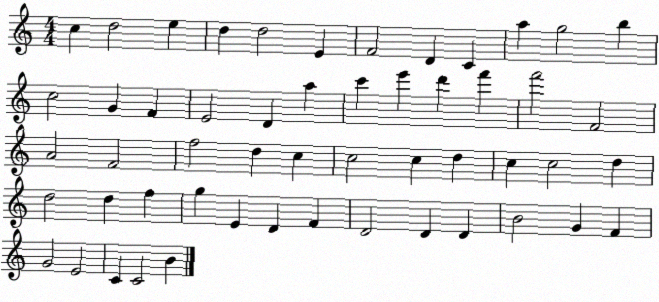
X:1
T:
M:4/4
L:1/8
K:C
c2 d4 e2 | d2 d4 E2 | F4 D2 C2 | a2 g4 b2 |
c4 G2 F2 | E4 D2 a2 | c'2 e'2 d'2 f'2 | f'4 F4 |
A4 F4 | f4 d2 c2 | c4 c2 d2 | c2 c4 d2 |
d4 d2 f2 | g2 E2 D2 F2 | D4 D2 D2 | B4 G2 F2 |
G4 E4 | C2 C4 B2 |]